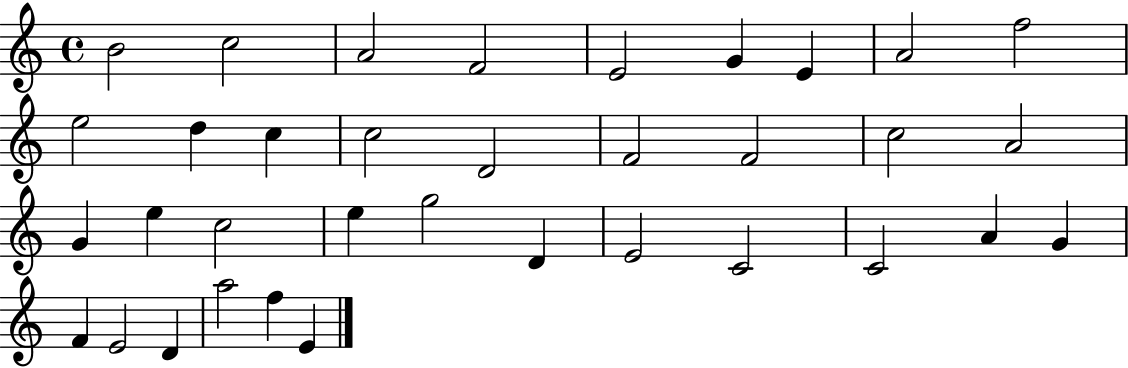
{
  \clef treble
  \time 4/4
  \defaultTimeSignature
  \key c \major
  b'2 c''2 | a'2 f'2 | e'2 g'4 e'4 | a'2 f''2 | \break e''2 d''4 c''4 | c''2 d'2 | f'2 f'2 | c''2 a'2 | \break g'4 e''4 c''2 | e''4 g''2 d'4 | e'2 c'2 | c'2 a'4 g'4 | \break f'4 e'2 d'4 | a''2 f''4 e'4 | \bar "|."
}